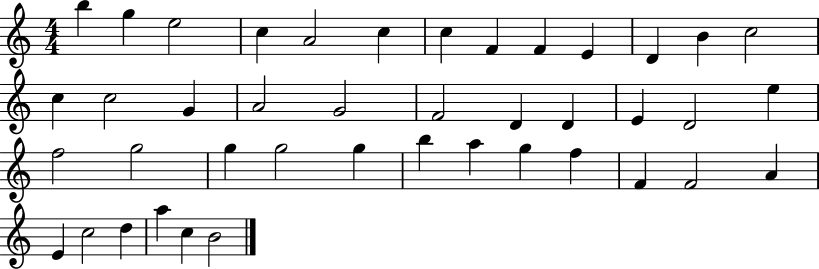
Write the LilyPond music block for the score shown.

{
  \clef treble
  \numericTimeSignature
  \time 4/4
  \key c \major
  b''4 g''4 e''2 | c''4 a'2 c''4 | c''4 f'4 f'4 e'4 | d'4 b'4 c''2 | \break c''4 c''2 g'4 | a'2 g'2 | f'2 d'4 d'4 | e'4 d'2 e''4 | \break f''2 g''2 | g''4 g''2 g''4 | b''4 a''4 g''4 f''4 | f'4 f'2 a'4 | \break e'4 c''2 d''4 | a''4 c''4 b'2 | \bar "|."
}